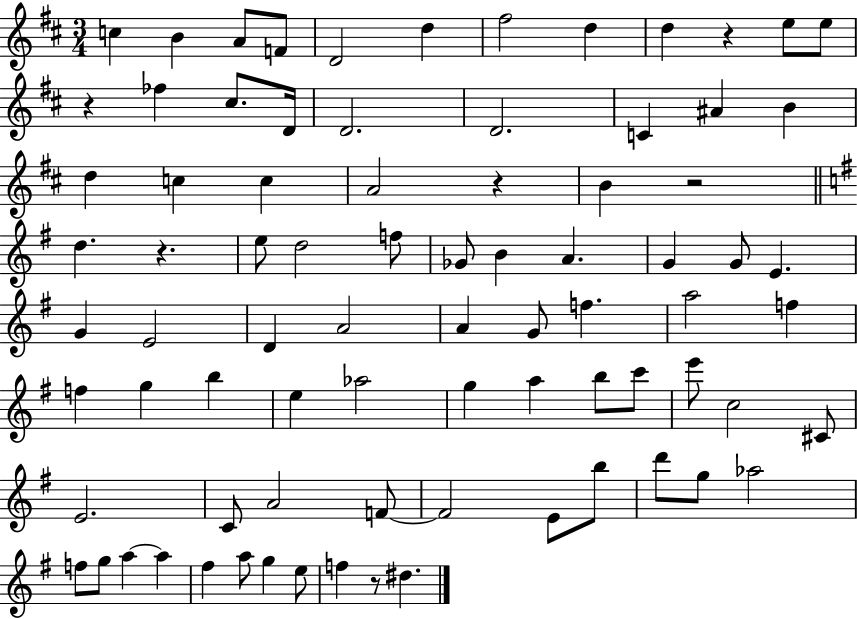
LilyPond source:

{
  \clef treble
  \numericTimeSignature
  \time 3/4
  \key d \major
  c''4 b'4 a'8 f'8 | d'2 d''4 | fis''2 d''4 | d''4 r4 e''8 e''8 | \break r4 fes''4 cis''8. d'16 | d'2. | d'2. | c'4 ais'4 b'4 | \break d''4 c''4 c''4 | a'2 r4 | b'4 r2 | \bar "||" \break \key g \major d''4. r4. | e''8 d''2 f''8 | ges'8 b'4 a'4. | g'4 g'8 e'4. | \break g'4 e'2 | d'4 a'2 | a'4 g'8 f''4. | a''2 f''4 | \break f''4 g''4 b''4 | e''4 aes''2 | g''4 a''4 b''8 c'''8 | e'''8 c''2 cis'8 | \break e'2. | c'8 a'2 f'8~ | f'2 e'8 b''8 | d'''8 g''8 aes''2 | \break f''8 g''8 a''4~ a''4 | fis''4 a''8 g''4 e''8 | f''4 r8 dis''4. | \bar "|."
}